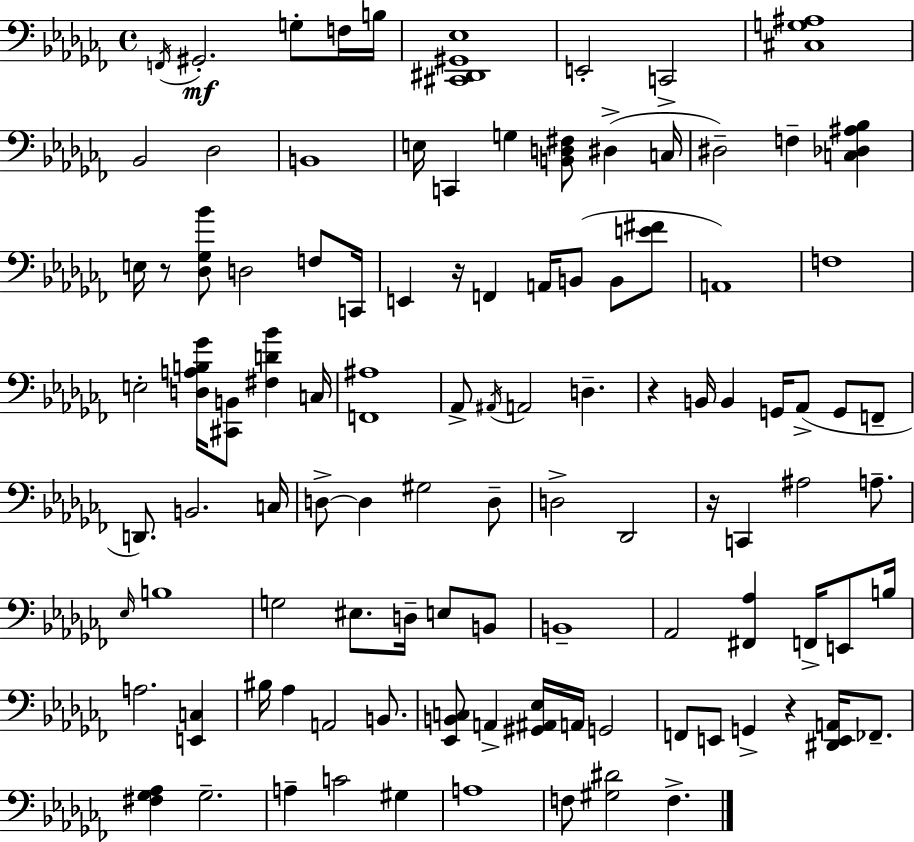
{F2/s} G#2/h. G3/e F3/s B3/s [C#2,D#2,G#2,Eb3]/w E2/h C2/h [C#3,G3,A#3]/w Bb2/h Db3/h B2/w E3/s C2/q G3/q [B2,D3,F#3]/e D#3/q C3/s D#3/h F3/q [C3,Db3,A#3,Bb3]/q E3/s R/e [Db3,Gb3,Bb4]/e D3/h F3/e C2/s E2/q R/s F2/q A2/s B2/e B2/e [E4,F#4]/e A2/w F3/w E3/h [D3,A3,B3,Gb4]/s [C#2,B2]/e [F#3,D4,Bb4]/q C3/s [F2,A#3]/w Ab2/e {A#2/s} A2/h D3/q. R/q B2/s B2/q G2/s Ab2/e G2/e F2/e D2/e. B2/h. C3/s D3/e D3/q G#3/h D3/e D3/h Db2/h R/s C2/q A#3/h A3/e. {Eb3/s} B3/w G3/h E#3/e. D3/s E3/e B2/e B2/w Ab2/h [F#2,Ab3]/q F2/s E2/e B3/s A3/h. [E2,C3]/q B#3/s Ab3/q A2/h B2/e. [Eb2,B2,C3]/e A2/q [G#2,A#2,Eb3]/s A2/s G2/h F2/e E2/e G2/q R/q [D#2,E2,A2]/s Fb2/e. [F#3,Gb3,Ab3]/q Gb3/h. A3/q C4/h G#3/q A3/w F3/e [G#3,D#4]/h F3/q.